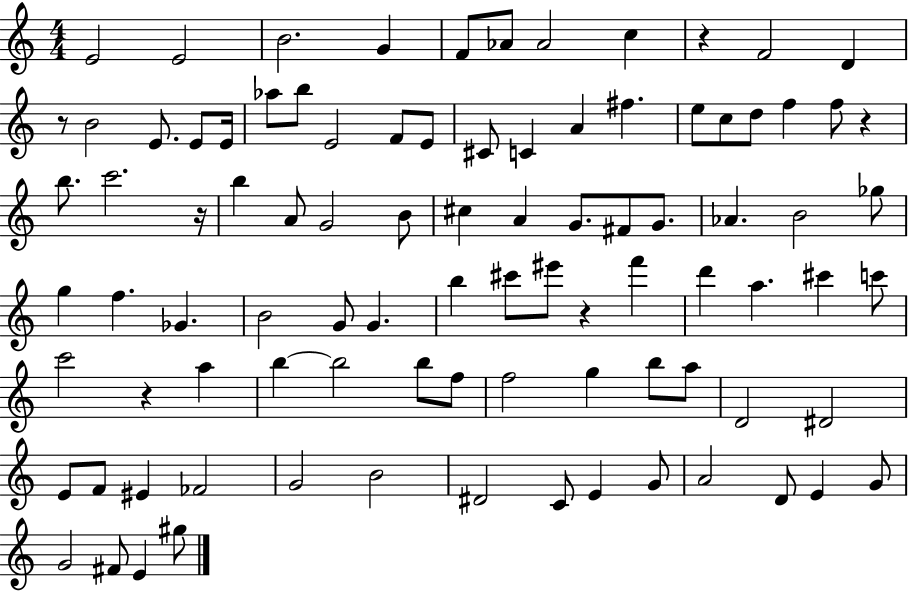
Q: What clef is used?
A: treble